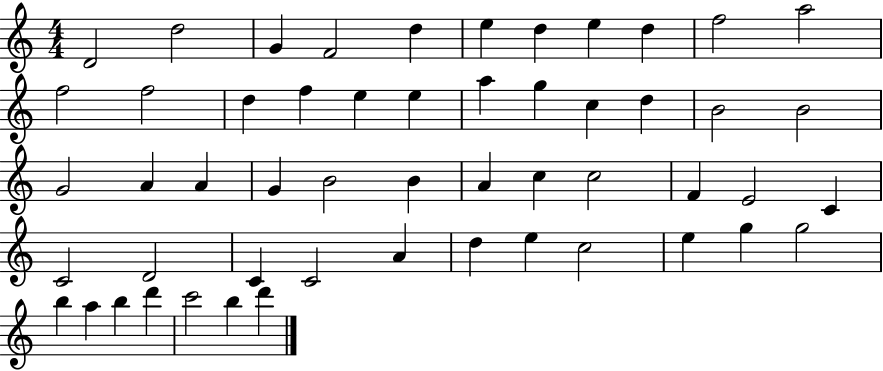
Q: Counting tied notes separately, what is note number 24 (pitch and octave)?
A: G4